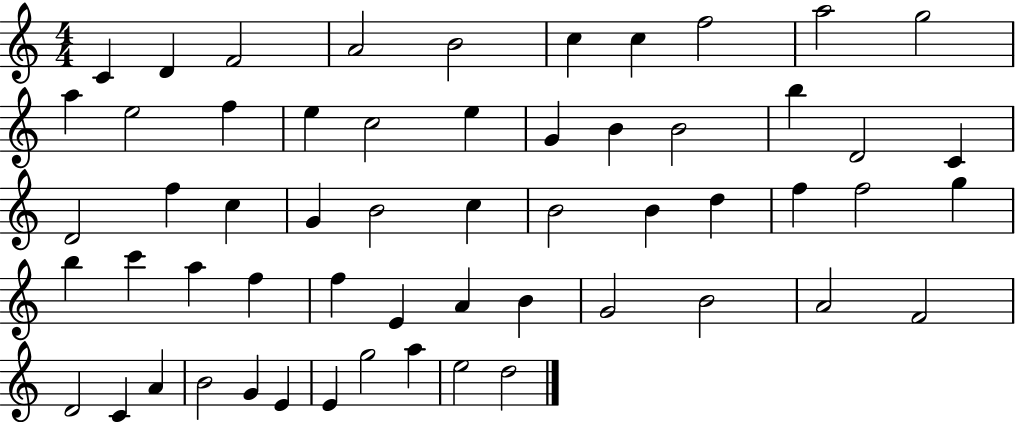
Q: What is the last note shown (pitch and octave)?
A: D5